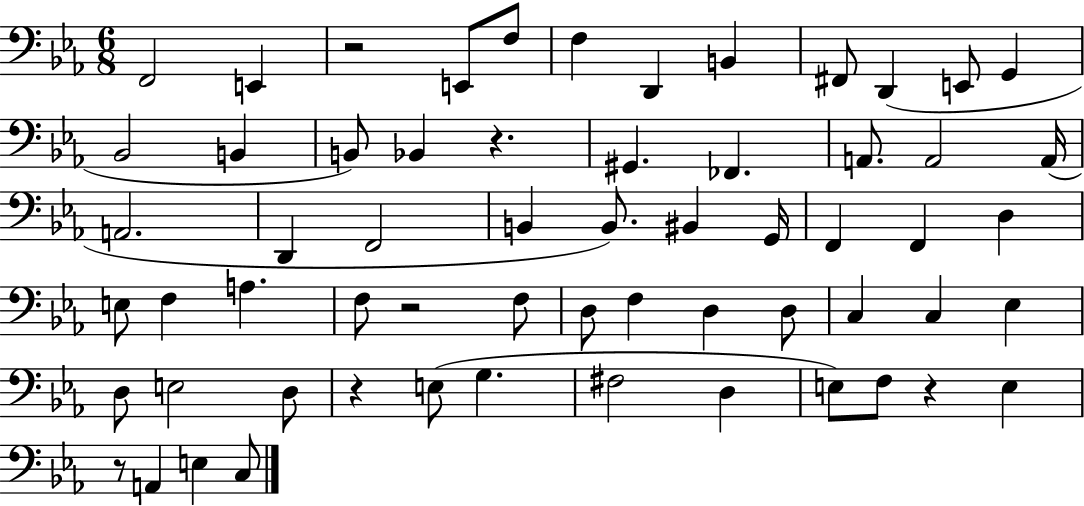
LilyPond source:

{
  \clef bass
  \numericTimeSignature
  \time 6/8
  \key ees \major
  f,2 e,4 | r2 e,8 f8 | f4 d,4 b,4 | fis,8 d,4( e,8 g,4 | \break bes,2 b,4 | b,8) bes,4 r4. | gis,4. fes,4. | a,8. a,2 a,16( | \break a,2. | d,4 f,2 | b,4 b,8.) bis,4 g,16 | f,4 f,4 d4 | \break e8 f4 a4. | f8 r2 f8 | d8 f4 d4 d8 | c4 c4 ees4 | \break d8 e2 d8 | r4 e8( g4. | fis2 d4 | e8) f8 r4 e4 | \break r8 a,4 e4 c8 | \bar "|."
}